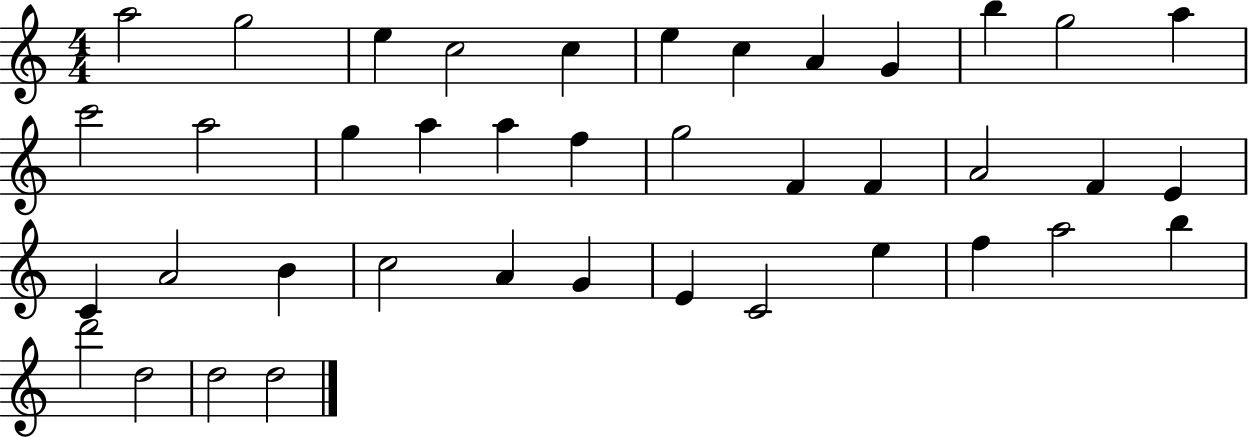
X:1
T:
M:4/4
L:1/8
K:C
a4 g4 | e2 c4 c2 | e2 c2 A2 G2 | b2 g4 a2 |
c'4 a4 | g2 a2 a2 f2 | g4 F2 F2 | A4 F2 E2 |
C2 A4 B2 | c4 A2 G2 | E2 C4 e2 | f2 a4 b2 |
d'4 d4 | d4 d4 |]